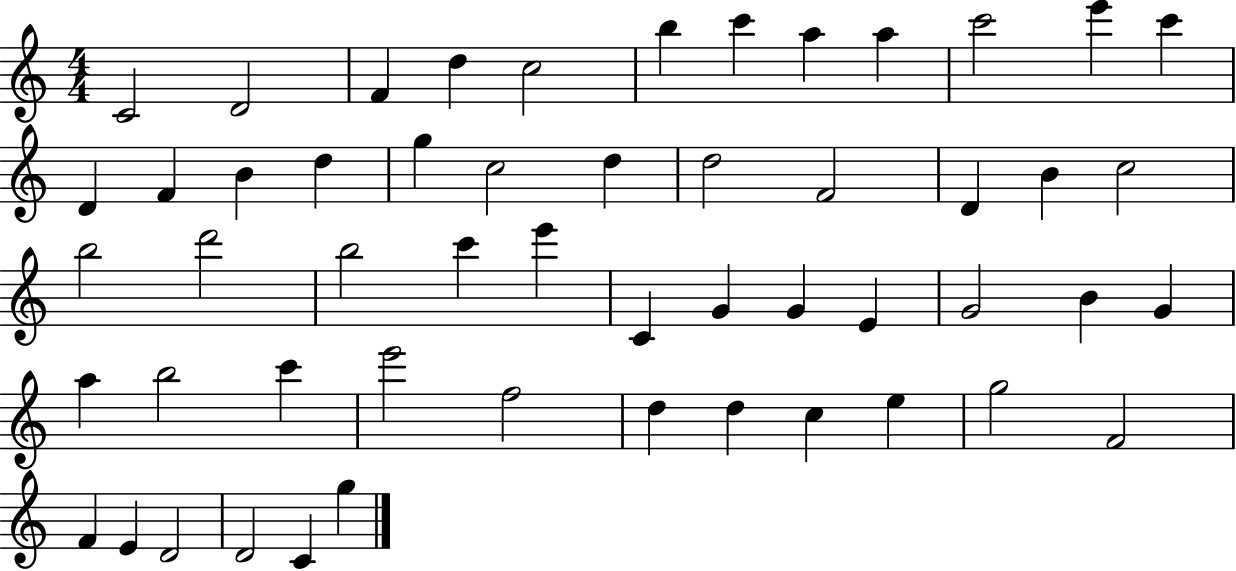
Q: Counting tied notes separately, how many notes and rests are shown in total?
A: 53